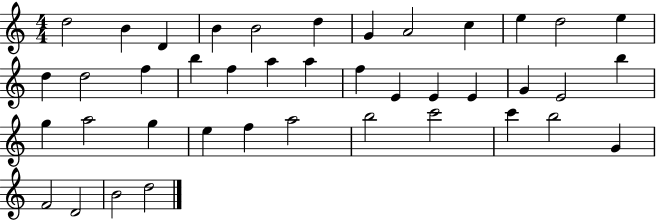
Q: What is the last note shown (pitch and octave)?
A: D5